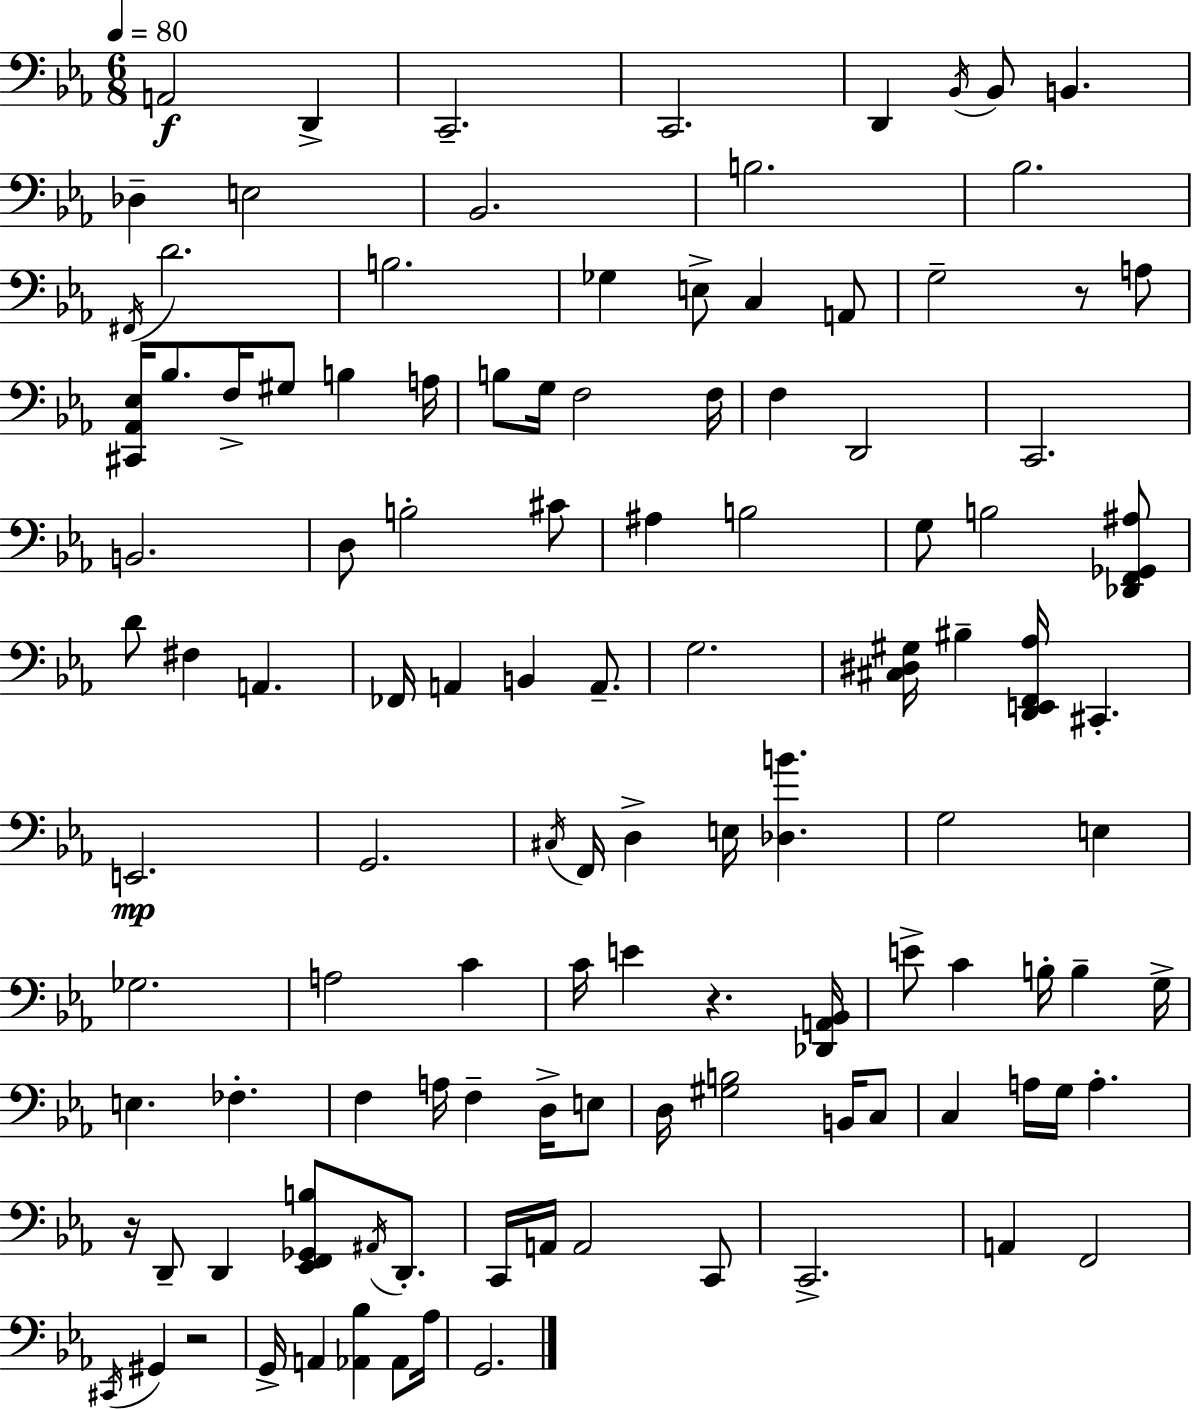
X:1
T:
M:6/8
L:1/8
Q:1/4=80
K:Eb clef=bass
!f!=A,,4 !accent!D,,2 | !tenuto!C,,6 | C,,6 | D,,2 {/B,,/2} B,, =B,,3 |
!tenuto!_D,2 =E,4 | B,,6 | =B,6 | B,6 |
{/^F,,/2} D6 | =B,6 | _G,2 !accent!=E, C,2 =A,, | !tenuto!G,4 z =A, |
[^C,,A,,E,]/2 B,3/2 !accent!F,/2 ^G, =B,2 =A,/2 | =B, G,/2 F,4 F,/2 | F,2 D,,4 | C,,6 |
=B,,6 | D, .=B,4 ^C | ^A,2 =B,4 | G, =B,4 [_D,,F,,_G,,^A,] |
D ^F,2 =A,,3 | _F,,/2 =A,,2 =B,,2 !tenuto!=A,,3/2 | G,6 | [^C,^D,^G,]/2 !tenuto!^B,2 [=D,,=E,,F,,A,]/2 .^C,,3 |
!mp!=E,,6 | G,,6 | {/^C,/2} F,,/2 !accent!D,2 =E,/2 [_D,=B]3 | G,4 =E,2 |
_G,6 | =A,4 C2 | C/2 =E2 z3 [_D,,=A,,B,,]/2 | !accent!=E C2 .=B,/2 !tenuto!=B,2 !accent!G,/2 |
=E,3 ._F,3 | F,2 =A,/2 !tenuto!F,2 !accent!D,/2 =E, | D,/2 [^G,=B,]4 =B,,/2 C, | C,2 =A,/2 G,/2 .=A,3 |
z/2 !tenuto!D,, D,,2 [E,,F,,_G,,=B,] {/^A,,/2} .D,,3/2 | C,,/2 =A,,/2 =A,,4 C,, | !accent!C,,6 | =A,,2 F,,4 |
{/^C,,/2} ^G,,2 z4 | !accent!G,,/2 =A,,2 [_A,,B,]2 _A,, _A,/2 | G,,6 |]